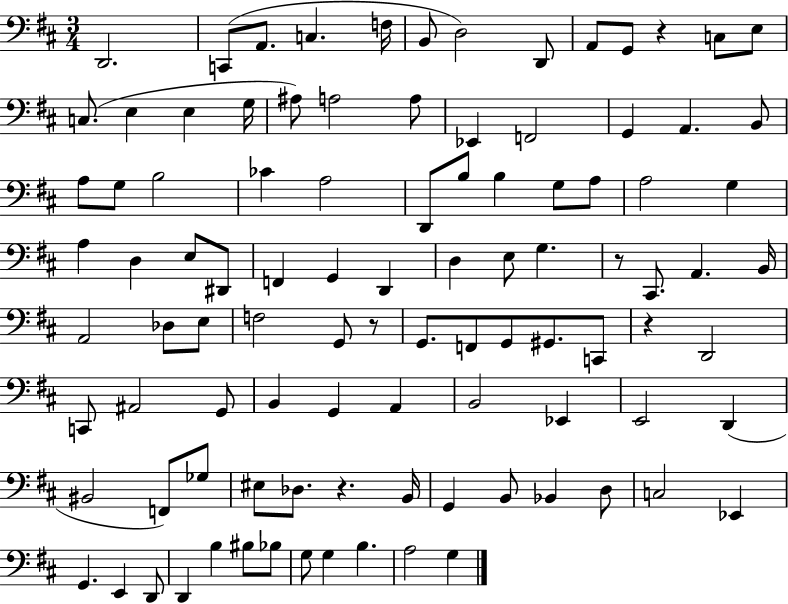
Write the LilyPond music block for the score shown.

{
  \clef bass
  \numericTimeSignature
  \time 3/4
  \key d \major
  d,2. | c,8( a,8. c4. f16 | b,8 d2) d,8 | a,8 g,8 r4 c8 e8 | \break c8.( e4 e4 g16 | ais8) a2 a8 | ees,4 f,2 | g,4 a,4. b,8 | \break a8 g8 b2 | ces'4 a2 | d,8 b8 b4 g8 a8 | a2 g4 | \break a4 d4 e8 dis,8 | f,4 g,4 d,4 | d4 e8 g4. | r8 cis,8. a,4. b,16 | \break a,2 des8 e8 | f2 g,8 r8 | g,8. f,8 g,8 gis,8. c,8 | r4 d,2 | \break c,8 ais,2 g,8 | b,4 g,4 a,4 | b,2 ees,4 | e,2 d,4( | \break bis,2 f,8) ges8 | eis8 des8. r4. b,16 | g,4 b,8 bes,4 d8 | c2 ees,4 | \break g,4. e,4 d,8 | d,4 b4 bis8 bes8 | g8 g4 b4. | a2 g4 | \break \bar "|."
}